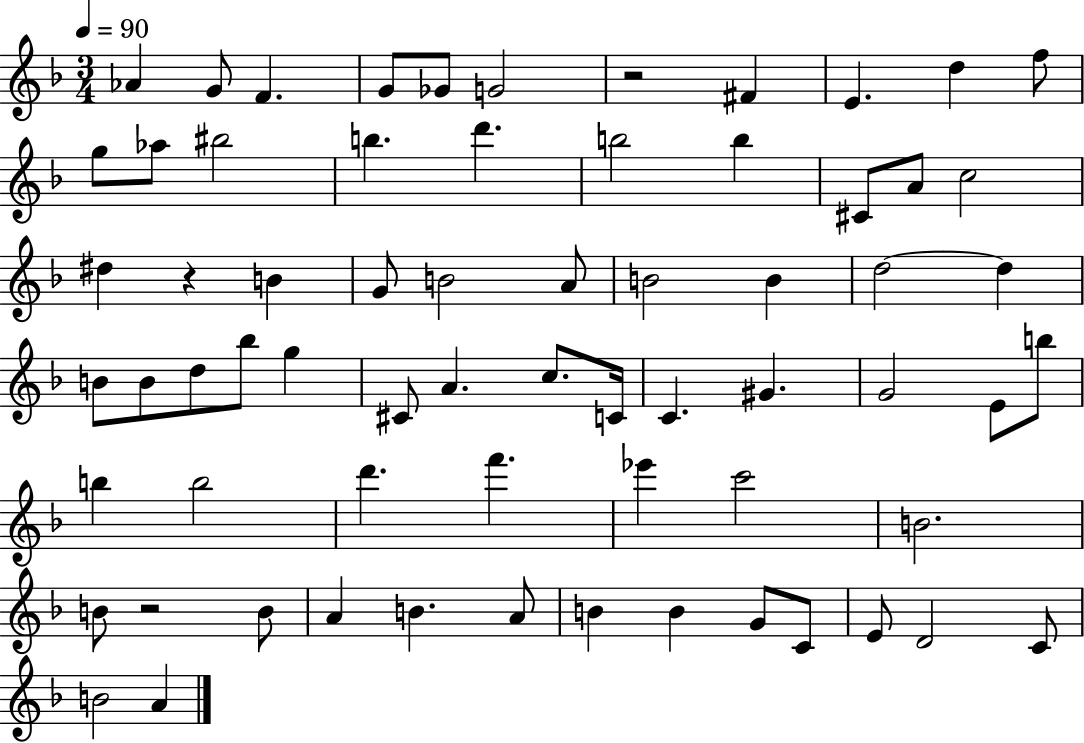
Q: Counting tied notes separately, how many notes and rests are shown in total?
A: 67